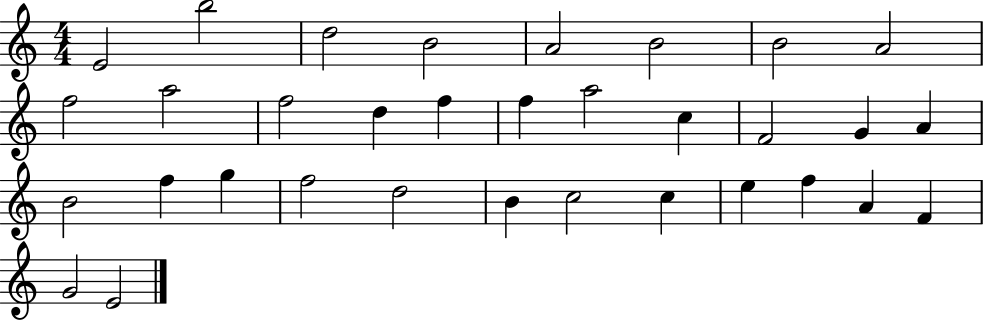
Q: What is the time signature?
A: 4/4